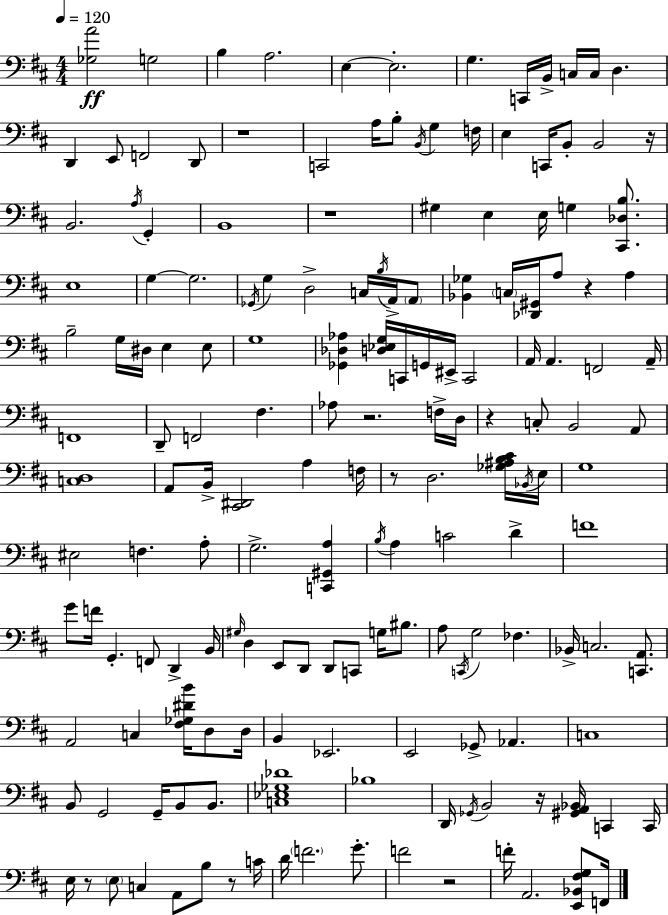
[Gb3,A4]/h G3/h B3/q A3/h. E3/q E3/h. G3/q. C2/s B2/s C3/s C3/s D3/q. D2/q E2/e F2/h D2/e R/w C2/h A3/s B3/e {B2/s} G3/q F3/s E3/q C2/s B2/e B2/h R/s B2/h. {A3/s} G2/q B2/w R/w G#3/q E3/q E3/s G3/q [C#2,Db3,B3]/e. E3/w G3/q G3/h. {Gb2/s} G3/q D3/h C3/s {B3/s} A2/s A2/e [Bb2,Gb3]/q C3/s [Db2,G#2]/s A3/e R/q A3/q B3/h G3/s D#3/s E3/q E3/e G3/w [Gb2,Db3,Ab3]/q [D3,Eb3,G3]/s C2/s G2/s E#2/s C2/h A2/s A2/q. F2/h A2/s F2/w D2/e F2/h F#3/q. Ab3/e R/h. F3/s D3/s R/q C3/e B2/h A2/e [C3,D3]/w A2/e B2/s [C#2,D#2]/h A3/q F3/s R/e D3/h. [Gb3,A#3,B3,C#4]/s {Bb2/s} E3/s G3/w E#3/h F3/q. A3/e G3/h. [C2,G#2,A3]/q {B3/s} A3/q C4/h D4/q F4/w G4/e F4/s G2/q. F2/e D2/q B2/s {G#3/s} D3/q E2/e D2/e D2/e C2/e G3/s B#3/e. A3/e {C2/s} G3/h Fb3/q. Bb2/s C3/h. [C2,A2]/e. A2/h C3/q [F#3,Gb3,D#4,B4]/s D3/e D3/s B2/q Eb2/h. E2/h Gb2/e Ab2/q. C3/w B2/e G2/h G2/s B2/e B2/e. [C3,Eb3,Gb3,Db4]/w Bb3/w D2/s {Gb2/s} B2/h R/s [G#2,A2,Bb2]/s C2/q C2/s E3/s R/e E3/e C3/q A2/e B3/e R/e C4/s D4/s F4/h. G4/e. F4/h R/h F4/s A2/h. [E2,Bb2,F#3,G3]/e F2/s